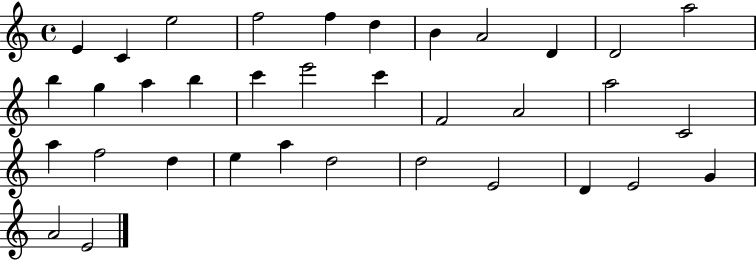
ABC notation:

X:1
T:
M:C
L:1/8
K:C
E2 C2 e4 | f4 f2 d2 | B2 A4 D2 | D4 a4 |
b2 g2 a2 b2 | c'2 e'4 c'2 | F4 A4 | a4 C4 |
a2 f4 d2 | e2 a2 d4 | d4 E4 | D2 E4 G2 |
A4 E4 |]